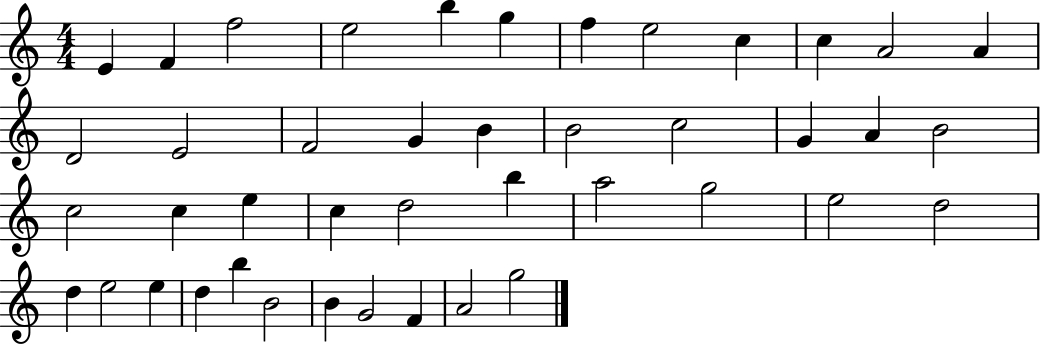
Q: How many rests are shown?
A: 0